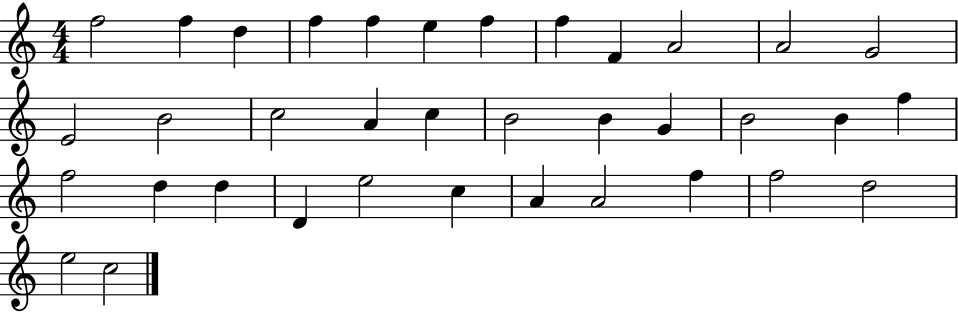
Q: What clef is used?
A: treble